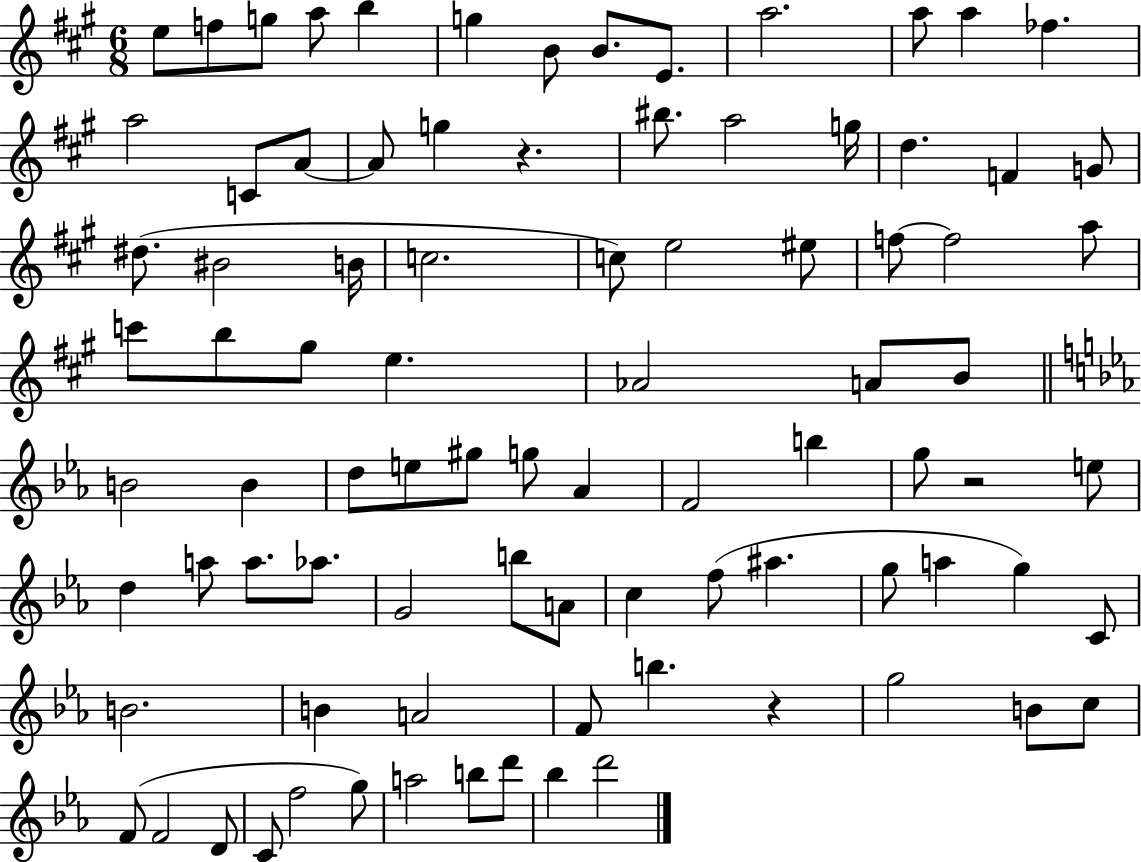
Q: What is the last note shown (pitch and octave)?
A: D6